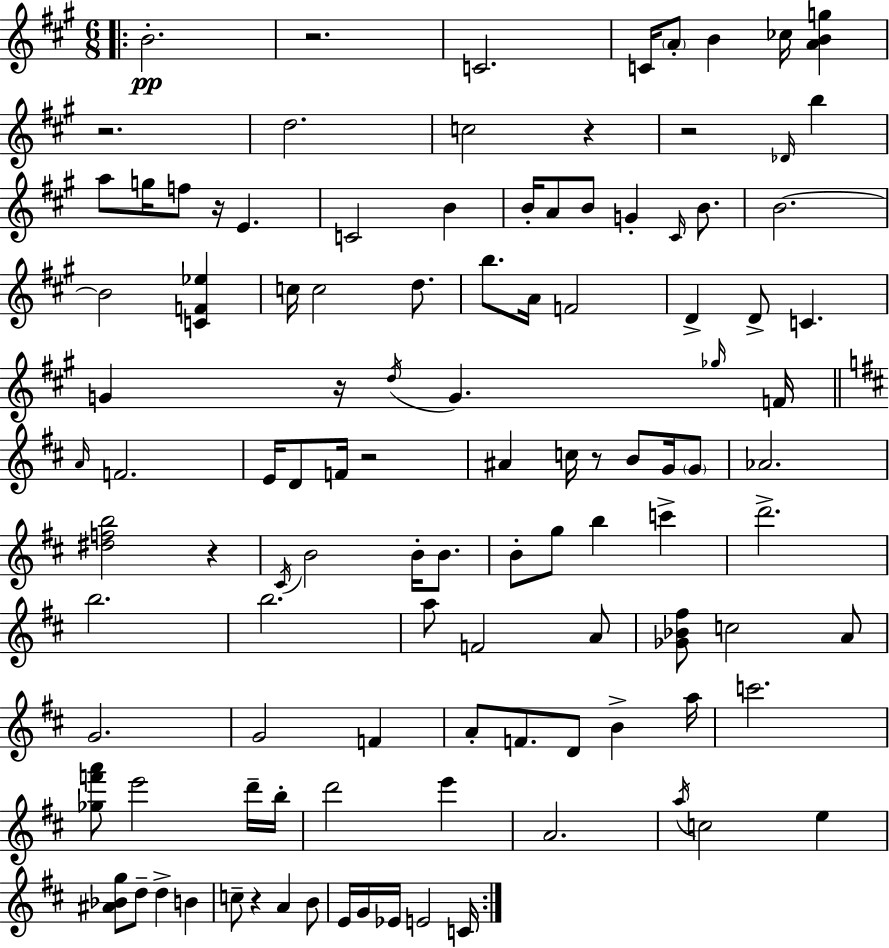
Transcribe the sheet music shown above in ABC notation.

X:1
T:
M:6/8
L:1/8
K:A
|: !pp!.B6 | z6 | =C6 | =C/2 .A B2 _c/2 [AB=g]2 |
z6 | d6 | =c4 z2 | z4 {_D/2} b2 |
a =g/2 =f z/2 E3 | =C4 B2 | .B/2 A B .=G2 {C/2} B3/2 | B6- |
B4 [=C=F_e]2 | =c/2 =c4 d3/2 | b3/2 A/2 =F4 | !accent!D2 !accent!D =C3 |
=G2 z/2 {/d/2} =G3 {_g/2} =F/2 ||
K:D
{A/2} =F6 | E/2 D =F/2 z4 | ^A2 =c/2 z B G/2 G | _A6 |
[^d=fb]4 z2 | {/C/2} B4 .B/2 B3/2 | .B g b2 !accent!=c'2 | !accent!d'6 |
b6 | b6 | a =F4 A | [_G_Bf] =c4 A |
G6 | G4 =F2 | .A =F3/2 D !accent!B2 a/2 | =c'6 |
[_g=f'a'] e'4 !tenuto!d'/2 .b/2 | d'4 e'2 | A6 | {/a/2} =c4 e2 |
[^A_Bg] !tenuto!d !accent!d2 =B2 | !tenuto!=c z2 A2 B | E/2 G/2 _E/2 =E4 =C/2 :|